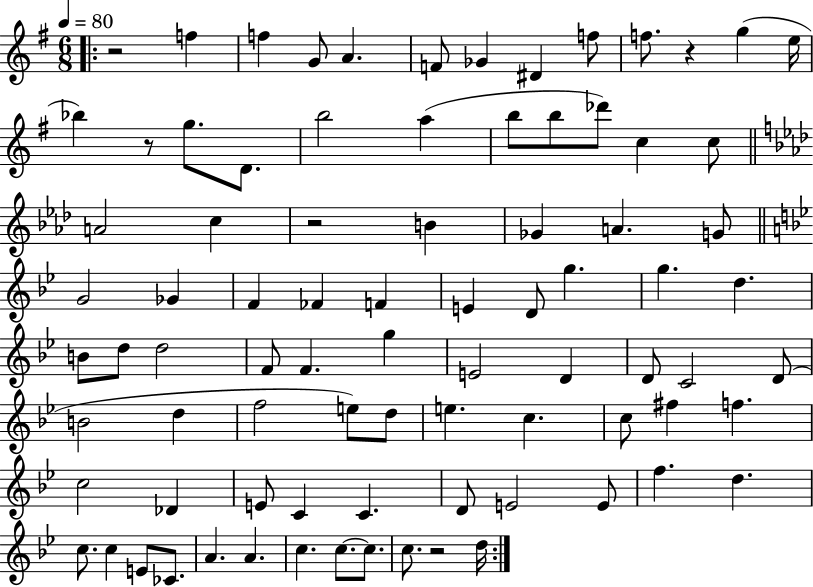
{
  \clef treble
  \numericTimeSignature
  \time 6/8
  \key g \major
  \tempo 4 = 80
  \repeat volta 2 { \bar ".|:" r2 f''4 | f''4 g'8 a'4. | f'8 ges'4 dis'4 f''8 | f''8. r4 g''4( e''16 | \break bes''4) r8 g''8. d'8. | b''2 a''4( | b''8 b''8 des'''8) c''4 c''8 | \bar "||" \break \key aes \major a'2 c''4 | r2 b'4 | ges'4 a'4. g'8 | \bar "||" \break \key g \minor g'2 ges'4 | f'4 fes'4 f'4 | e'4 d'8 g''4. | g''4. d''4. | \break b'8 d''8 d''2 | f'8 f'4. g''4 | e'2 d'4 | d'8 c'2 d'8( | \break b'2 d''4 | f''2 e''8) d''8 | e''4. c''4. | c''8 fis''4 f''4. | \break c''2 des'4 | e'8 c'4 c'4. | d'8 e'2 e'8 | f''4. d''4. | \break c''8. c''4 e'8 ces'8. | a'4. a'4. | c''4. c''8.~ c''8. | c''8. r2 d''16 | \break }
}